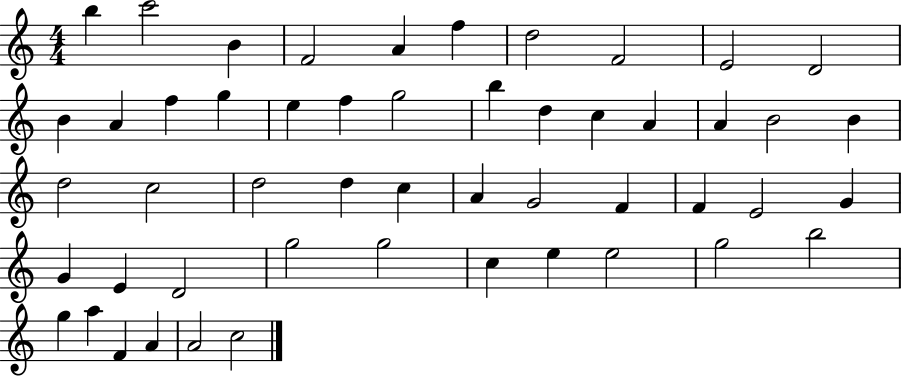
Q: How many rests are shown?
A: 0